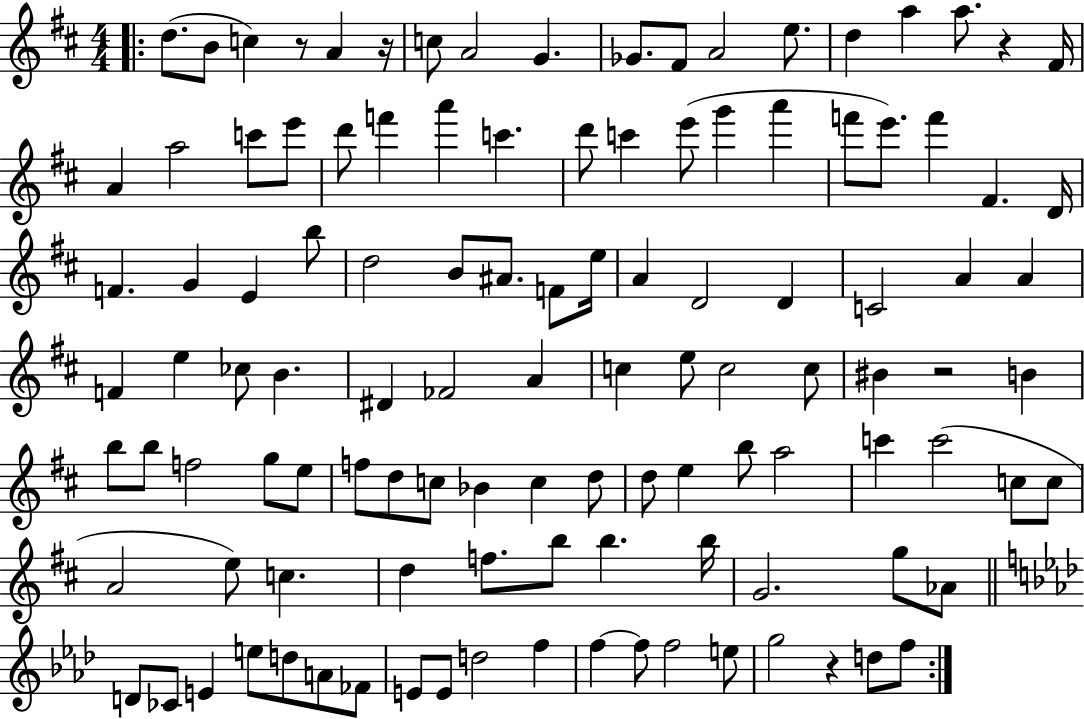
D5/e. B4/e C5/q R/e A4/q R/s C5/e A4/h G4/q. Gb4/e. F#4/e A4/h E5/e. D5/q A5/q A5/e. R/q F#4/s A4/q A5/h C6/e E6/e D6/e F6/q A6/q C6/q. D6/e C6/q E6/e G6/q A6/q F6/e E6/e. F6/q F#4/q. D4/s F4/q. G4/q E4/q B5/e D5/h B4/e A#4/e. F4/e E5/s A4/q D4/h D4/q C4/h A4/q A4/q F4/q E5/q Cb5/e B4/q. D#4/q Fb4/h A4/q C5/q E5/e C5/h C5/e B#4/q R/h B4/q B5/e B5/e F5/h G5/e E5/e F5/e D5/e C5/e Bb4/q C5/q D5/e D5/e E5/q B5/e A5/h C6/q C6/h C5/e C5/e A4/h E5/e C5/q. D5/q F5/e. B5/e B5/q. B5/s G4/h. G5/e Ab4/e D4/e Cb4/e E4/q E5/e D5/e A4/e Fb4/e E4/e E4/e D5/h F5/q F5/q F5/e F5/h E5/e G5/h R/q D5/e F5/e